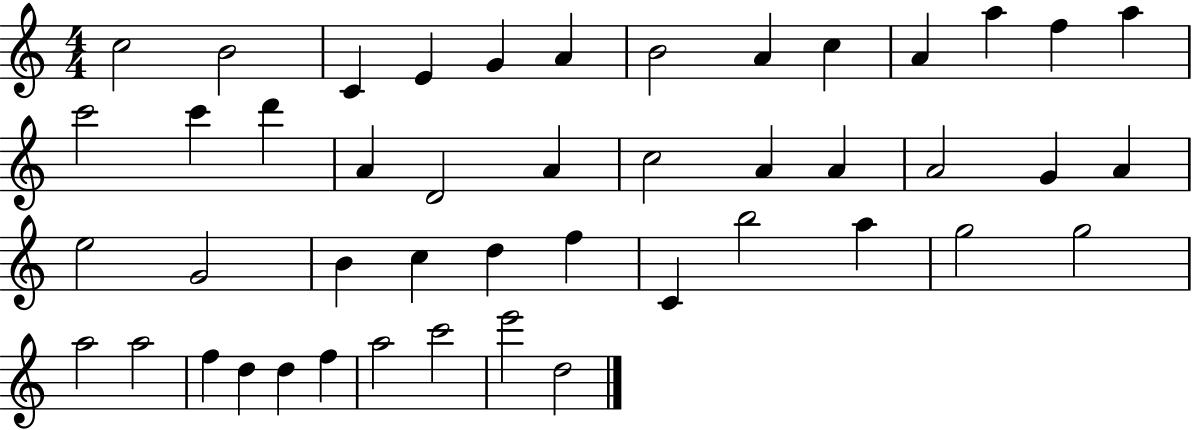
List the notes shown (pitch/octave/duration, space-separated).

C5/h B4/h C4/q E4/q G4/q A4/q B4/h A4/q C5/q A4/q A5/q F5/q A5/q C6/h C6/q D6/q A4/q D4/h A4/q C5/h A4/q A4/q A4/h G4/q A4/q E5/h G4/h B4/q C5/q D5/q F5/q C4/q B5/h A5/q G5/h G5/h A5/h A5/h F5/q D5/q D5/q F5/q A5/h C6/h E6/h D5/h